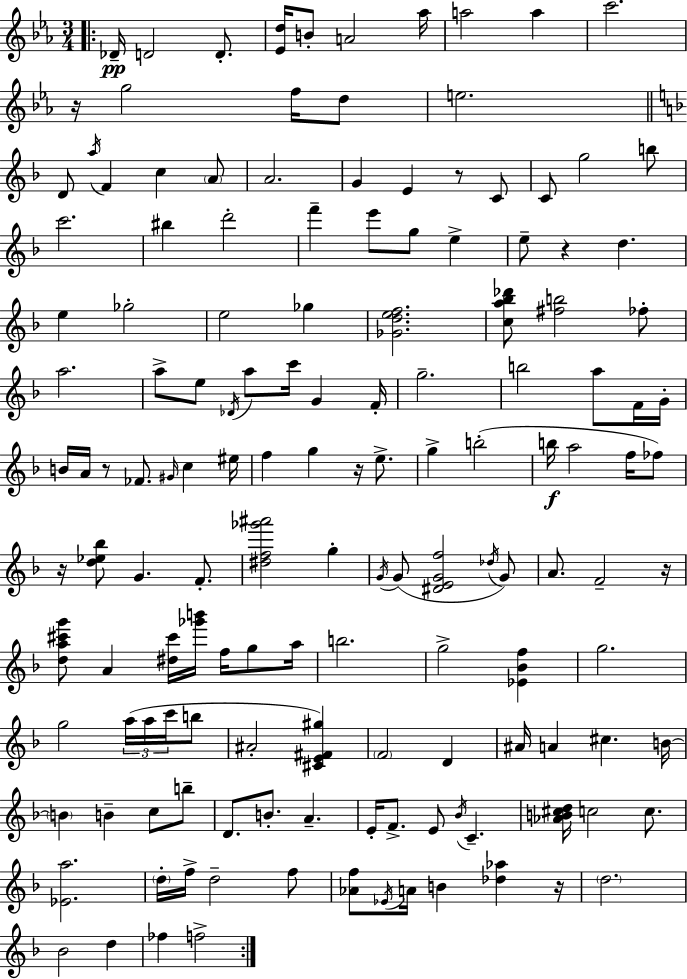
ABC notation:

X:1
T:
M:3/4
L:1/8
K:Cm
|: !pp!!tenuto!_D/2 =D4 .=D3/2 | [Ed]/2 .=B =A4 _a/2 | =a4 =a2 | c'6 |
z/2 g4 f/2 d | =e6 ||
K:Dm
D {/a/2} F2 c2 A | A6 | G2 E2 z C | C g4 =b |
c'6 | ^b2 .d'4 | !tenuto!f'2 e' g !accent!e2 | !tenuto!e z2 d3 |
e2 ._g4 | e4 _g2 | [_Gdef]6 | [cab_d'] [^f=b]4 ._f |
a6 | !accent!a e {/_D/2} a c'/2 G2 .F/2 | !tenuto!g6 | =b4 a F/2 .G/2 |
=B/2 A/2 z _F3/2 {^G/2} c2 ^e/2 | f2 g2 z/2 !accent!e3/2 | !accent!g2 (.=b4 | !f!=b/2 a4 f/2 _f) |
z/2 [d_eb] G3 .F3/2 | [^df_g'^a']4 .=g2 | {/G/2} (G [^DEGf]4 {/_d/2} G) | A3/2 !tenuto!F4 z/2 |
[da^c'g'] A2 [^d^c']/2 [_g'=b']/2 f/2 =g a/2 | =b6 | !accent!g4 [_EBf]2 | g6 |
g4 (3(a/2 a/2 c'/2 =b | .^A4 [^CE^F^g]2) | F4 D2 | ^A/2 =A2 ^c3 =B/2- |
=B2 !tenuto!=B2 c !tenuto!=b | D3/2 .=B3/2 !tenuto!A3 | .E/2 !accent!F3/2 E {/B/2} !tenuto!C3 | [_A=B^cd]/2 =c4 =c3/2 |
[_Ea]6 | .d/2 !accent!f/2 !tenuto!d4 f | [_Af] {/_E/2} =A/2 =B2 [_d_a]2 z/2 | d6 |
B4 d2 | _f2 !accent!=f4 :|